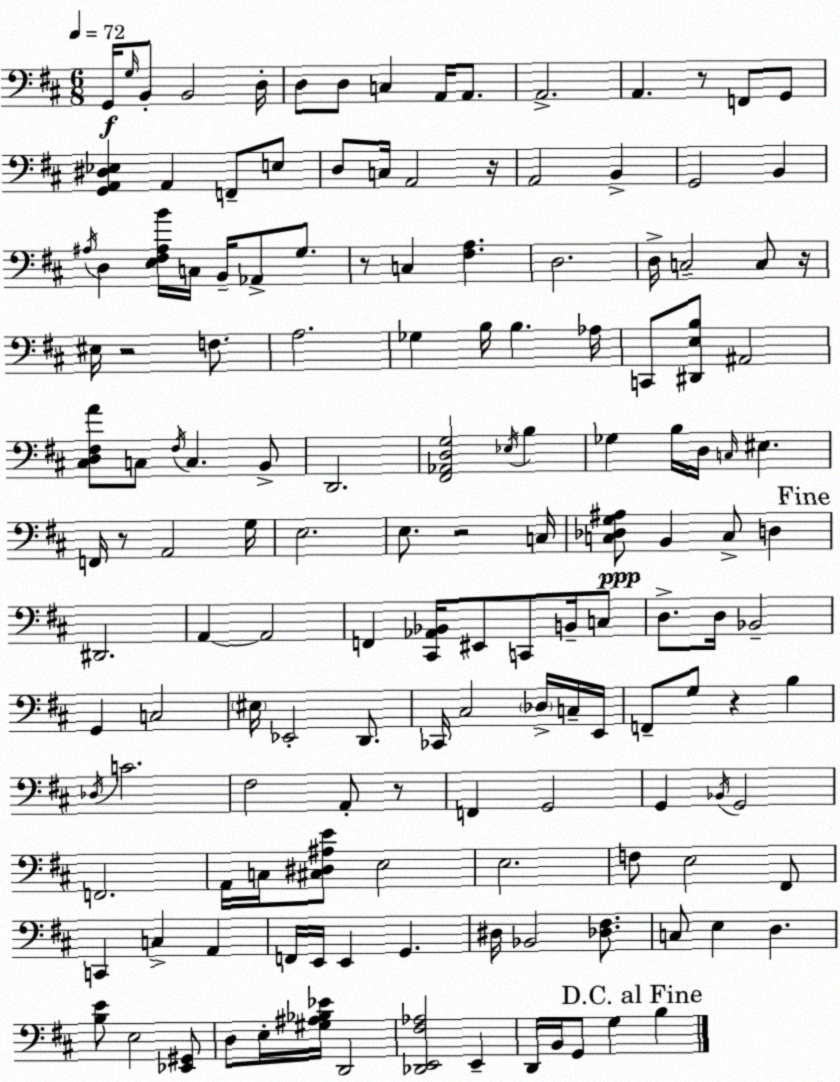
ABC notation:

X:1
T:
M:6/8
L:1/8
Q:1/4=72
K:D clef=bass
!f!G,,/2 {G,/2} .B,, B,,4 .D,/2 | D, D, =C,2 A,,/2 A,,3/2 | !accent!A,,6 | A,,3 z =F,, G,, |
[G,,A,,^D,_E,]2 A,,2 !tenuto!=F,, =E, | D, =C,/2 A,,4 z/2 | A,,4 !accent!B,,2 | G,,4 B,,2 |
{/^A,/2} D,2 [E,F,^A,B]/2 =C,/2 !tenuto!B,,/2 !accent!_A,, G,3/2 | z =C,2 [F,A,]3 | D,6 | !accent!D,/2 !tenuto!=C,4 =C, z/2 |
^E,/2 z4 =F,3/2 | A,6 | _G,2 B,/2 B,3 _A,/2 | =C,, [^D,,E,B,] ^A,,4 |
[C,D,F,A] =C, {/F,/2} =C,3 !accent!B,, | D,,6 | [F,,_A,,D,G,]4 {/_E,/2} B,2 | _G,2 B,/2 D,/2 {=C,/2} ^E,3 |
=F,,/2 z A,,4 G,/2 | E,6 | E,3/2 z4 =C,/2 | !ppp![=C,_D,G,^A,] B,,2 !accent!=C, =D,2 "^Fine"|
^D,,6 | A,,2- A,,4 | =F,,2 [C,,_A,,_B,,]/2 ^E,, =C,, !tenuto!=B,,/2 =C, | !accent!D,3/2 D,/2 !tenuto!_B,,4 |
G,,2 =C,4 | ^E,/2 ._E,,4 D,,3/2 | _C,,/2 ^C,4 !accent!_D,/2 !tenuto!=C,/2 E,,/2 | !tenuto!=F,, G, z2 B,2 |
{/_D,/2} =C6 | F,4 .A,, z | =F,,2 G,,4 | G,,2 {/_B,,/2} G,,4 |
=F,,6 | A,,/2 =C,/2 [^C,^D,^A,E] E,4 | E,6 | =F, E,4 ^F,, |
=C,,2 !accent!=C,2 A,,2 | =F,,/2 E,,/2 E,,2 G,,3 | ^D,/2 _B,,4 [_D,F,]3/2 | =C, E,2 D,3 |
[B,E] E,4 [_E,,^G,,] | D, .E,/2 [^G,^A,_B,_E]/2 D,,4 | [_D,,E,,F,_A,]4 !tenuto!E,,2 | D,,/2 B,,/2 G,, G,2 B,2 "^D.C. al Fine"|]